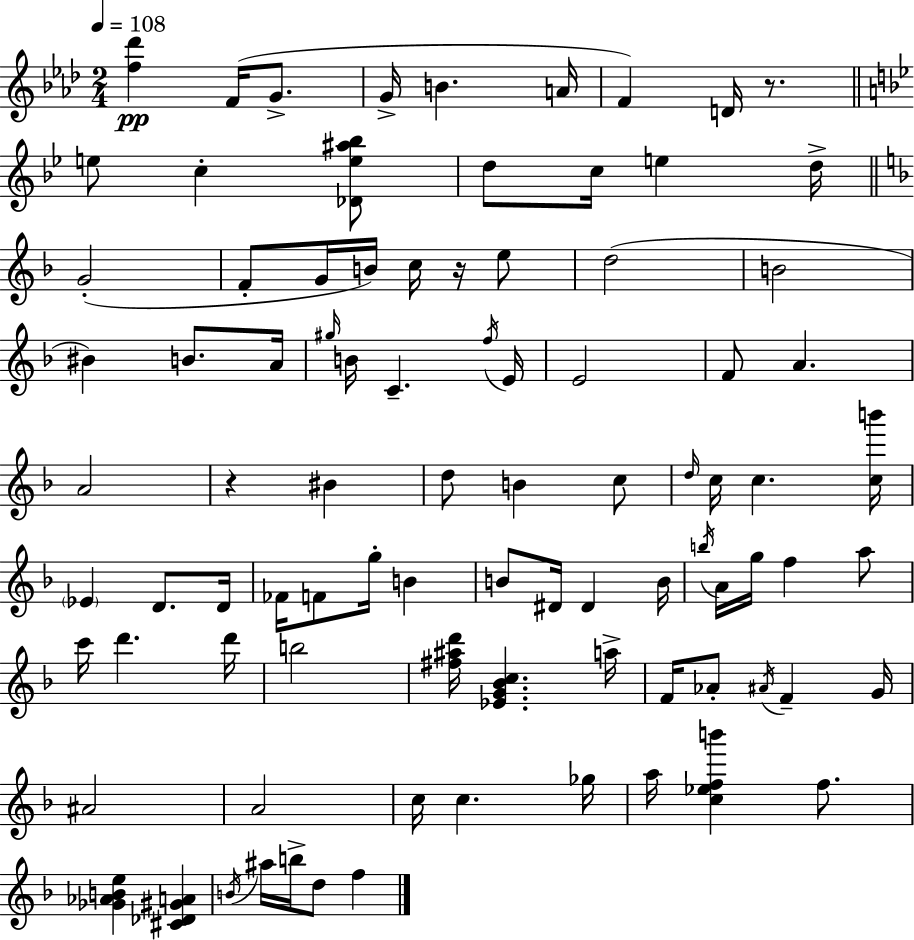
X:1
T:
M:2/4
L:1/8
Q:1/4=108
K:Ab
!pp![fd']2 (F/2 !accent!G3/2 | !accent!G/2 =B3 =A/2 | F2) =D/2 z3/2 ||
K:Bb
=e .c2 [_D=e^ab] | d c/2 =e2 !accent!d/2 ||
K:Dm
(.G4 | .F G/2 =B/2) c/2 z/2 e | (d4 | =B4 |
^B2) =B3/2 A/2 | {^g/2} =B/2 !tenuto!C3 {/f/2} E/2 | E4 | F A3 |
A4 | z2 ^B2 | d =B2 c | {d/2} c/2 c3 [c=b']/2 |
_E2 D3/2 D/2 | _F/2 =F .g/2 =B2 | =B ^D/2 ^D2 =B/2 | {/=b/2} A/2 g/2 f2 a |
c'/2 d'3 d'/2 | =b4 | [^f^ad']/2 [_EGBc]3 !accent!=a/2 | F/2 ._A {/^A/2} !tenuto!F2 G/2 |
^A4 | A4 | c/2 c3 _g/2 | a/2 [c_ef=b']2 f3/2 |
[_G_A=Be]2 [^C_D^G=A]2 | {/=B/2} ^a/2 !accent!=b/2 d f2 |]